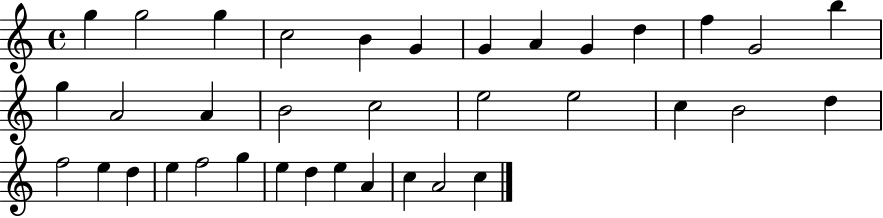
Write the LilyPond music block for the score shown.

{
  \clef treble
  \time 4/4
  \defaultTimeSignature
  \key c \major
  g''4 g''2 g''4 | c''2 b'4 g'4 | g'4 a'4 g'4 d''4 | f''4 g'2 b''4 | \break g''4 a'2 a'4 | b'2 c''2 | e''2 e''2 | c''4 b'2 d''4 | \break f''2 e''4 d''4 | e''4 f''2 g''4 | e''4 d''4 e''4 a'4 | c''4 a'2 c''4 | \break \bar "|."
}